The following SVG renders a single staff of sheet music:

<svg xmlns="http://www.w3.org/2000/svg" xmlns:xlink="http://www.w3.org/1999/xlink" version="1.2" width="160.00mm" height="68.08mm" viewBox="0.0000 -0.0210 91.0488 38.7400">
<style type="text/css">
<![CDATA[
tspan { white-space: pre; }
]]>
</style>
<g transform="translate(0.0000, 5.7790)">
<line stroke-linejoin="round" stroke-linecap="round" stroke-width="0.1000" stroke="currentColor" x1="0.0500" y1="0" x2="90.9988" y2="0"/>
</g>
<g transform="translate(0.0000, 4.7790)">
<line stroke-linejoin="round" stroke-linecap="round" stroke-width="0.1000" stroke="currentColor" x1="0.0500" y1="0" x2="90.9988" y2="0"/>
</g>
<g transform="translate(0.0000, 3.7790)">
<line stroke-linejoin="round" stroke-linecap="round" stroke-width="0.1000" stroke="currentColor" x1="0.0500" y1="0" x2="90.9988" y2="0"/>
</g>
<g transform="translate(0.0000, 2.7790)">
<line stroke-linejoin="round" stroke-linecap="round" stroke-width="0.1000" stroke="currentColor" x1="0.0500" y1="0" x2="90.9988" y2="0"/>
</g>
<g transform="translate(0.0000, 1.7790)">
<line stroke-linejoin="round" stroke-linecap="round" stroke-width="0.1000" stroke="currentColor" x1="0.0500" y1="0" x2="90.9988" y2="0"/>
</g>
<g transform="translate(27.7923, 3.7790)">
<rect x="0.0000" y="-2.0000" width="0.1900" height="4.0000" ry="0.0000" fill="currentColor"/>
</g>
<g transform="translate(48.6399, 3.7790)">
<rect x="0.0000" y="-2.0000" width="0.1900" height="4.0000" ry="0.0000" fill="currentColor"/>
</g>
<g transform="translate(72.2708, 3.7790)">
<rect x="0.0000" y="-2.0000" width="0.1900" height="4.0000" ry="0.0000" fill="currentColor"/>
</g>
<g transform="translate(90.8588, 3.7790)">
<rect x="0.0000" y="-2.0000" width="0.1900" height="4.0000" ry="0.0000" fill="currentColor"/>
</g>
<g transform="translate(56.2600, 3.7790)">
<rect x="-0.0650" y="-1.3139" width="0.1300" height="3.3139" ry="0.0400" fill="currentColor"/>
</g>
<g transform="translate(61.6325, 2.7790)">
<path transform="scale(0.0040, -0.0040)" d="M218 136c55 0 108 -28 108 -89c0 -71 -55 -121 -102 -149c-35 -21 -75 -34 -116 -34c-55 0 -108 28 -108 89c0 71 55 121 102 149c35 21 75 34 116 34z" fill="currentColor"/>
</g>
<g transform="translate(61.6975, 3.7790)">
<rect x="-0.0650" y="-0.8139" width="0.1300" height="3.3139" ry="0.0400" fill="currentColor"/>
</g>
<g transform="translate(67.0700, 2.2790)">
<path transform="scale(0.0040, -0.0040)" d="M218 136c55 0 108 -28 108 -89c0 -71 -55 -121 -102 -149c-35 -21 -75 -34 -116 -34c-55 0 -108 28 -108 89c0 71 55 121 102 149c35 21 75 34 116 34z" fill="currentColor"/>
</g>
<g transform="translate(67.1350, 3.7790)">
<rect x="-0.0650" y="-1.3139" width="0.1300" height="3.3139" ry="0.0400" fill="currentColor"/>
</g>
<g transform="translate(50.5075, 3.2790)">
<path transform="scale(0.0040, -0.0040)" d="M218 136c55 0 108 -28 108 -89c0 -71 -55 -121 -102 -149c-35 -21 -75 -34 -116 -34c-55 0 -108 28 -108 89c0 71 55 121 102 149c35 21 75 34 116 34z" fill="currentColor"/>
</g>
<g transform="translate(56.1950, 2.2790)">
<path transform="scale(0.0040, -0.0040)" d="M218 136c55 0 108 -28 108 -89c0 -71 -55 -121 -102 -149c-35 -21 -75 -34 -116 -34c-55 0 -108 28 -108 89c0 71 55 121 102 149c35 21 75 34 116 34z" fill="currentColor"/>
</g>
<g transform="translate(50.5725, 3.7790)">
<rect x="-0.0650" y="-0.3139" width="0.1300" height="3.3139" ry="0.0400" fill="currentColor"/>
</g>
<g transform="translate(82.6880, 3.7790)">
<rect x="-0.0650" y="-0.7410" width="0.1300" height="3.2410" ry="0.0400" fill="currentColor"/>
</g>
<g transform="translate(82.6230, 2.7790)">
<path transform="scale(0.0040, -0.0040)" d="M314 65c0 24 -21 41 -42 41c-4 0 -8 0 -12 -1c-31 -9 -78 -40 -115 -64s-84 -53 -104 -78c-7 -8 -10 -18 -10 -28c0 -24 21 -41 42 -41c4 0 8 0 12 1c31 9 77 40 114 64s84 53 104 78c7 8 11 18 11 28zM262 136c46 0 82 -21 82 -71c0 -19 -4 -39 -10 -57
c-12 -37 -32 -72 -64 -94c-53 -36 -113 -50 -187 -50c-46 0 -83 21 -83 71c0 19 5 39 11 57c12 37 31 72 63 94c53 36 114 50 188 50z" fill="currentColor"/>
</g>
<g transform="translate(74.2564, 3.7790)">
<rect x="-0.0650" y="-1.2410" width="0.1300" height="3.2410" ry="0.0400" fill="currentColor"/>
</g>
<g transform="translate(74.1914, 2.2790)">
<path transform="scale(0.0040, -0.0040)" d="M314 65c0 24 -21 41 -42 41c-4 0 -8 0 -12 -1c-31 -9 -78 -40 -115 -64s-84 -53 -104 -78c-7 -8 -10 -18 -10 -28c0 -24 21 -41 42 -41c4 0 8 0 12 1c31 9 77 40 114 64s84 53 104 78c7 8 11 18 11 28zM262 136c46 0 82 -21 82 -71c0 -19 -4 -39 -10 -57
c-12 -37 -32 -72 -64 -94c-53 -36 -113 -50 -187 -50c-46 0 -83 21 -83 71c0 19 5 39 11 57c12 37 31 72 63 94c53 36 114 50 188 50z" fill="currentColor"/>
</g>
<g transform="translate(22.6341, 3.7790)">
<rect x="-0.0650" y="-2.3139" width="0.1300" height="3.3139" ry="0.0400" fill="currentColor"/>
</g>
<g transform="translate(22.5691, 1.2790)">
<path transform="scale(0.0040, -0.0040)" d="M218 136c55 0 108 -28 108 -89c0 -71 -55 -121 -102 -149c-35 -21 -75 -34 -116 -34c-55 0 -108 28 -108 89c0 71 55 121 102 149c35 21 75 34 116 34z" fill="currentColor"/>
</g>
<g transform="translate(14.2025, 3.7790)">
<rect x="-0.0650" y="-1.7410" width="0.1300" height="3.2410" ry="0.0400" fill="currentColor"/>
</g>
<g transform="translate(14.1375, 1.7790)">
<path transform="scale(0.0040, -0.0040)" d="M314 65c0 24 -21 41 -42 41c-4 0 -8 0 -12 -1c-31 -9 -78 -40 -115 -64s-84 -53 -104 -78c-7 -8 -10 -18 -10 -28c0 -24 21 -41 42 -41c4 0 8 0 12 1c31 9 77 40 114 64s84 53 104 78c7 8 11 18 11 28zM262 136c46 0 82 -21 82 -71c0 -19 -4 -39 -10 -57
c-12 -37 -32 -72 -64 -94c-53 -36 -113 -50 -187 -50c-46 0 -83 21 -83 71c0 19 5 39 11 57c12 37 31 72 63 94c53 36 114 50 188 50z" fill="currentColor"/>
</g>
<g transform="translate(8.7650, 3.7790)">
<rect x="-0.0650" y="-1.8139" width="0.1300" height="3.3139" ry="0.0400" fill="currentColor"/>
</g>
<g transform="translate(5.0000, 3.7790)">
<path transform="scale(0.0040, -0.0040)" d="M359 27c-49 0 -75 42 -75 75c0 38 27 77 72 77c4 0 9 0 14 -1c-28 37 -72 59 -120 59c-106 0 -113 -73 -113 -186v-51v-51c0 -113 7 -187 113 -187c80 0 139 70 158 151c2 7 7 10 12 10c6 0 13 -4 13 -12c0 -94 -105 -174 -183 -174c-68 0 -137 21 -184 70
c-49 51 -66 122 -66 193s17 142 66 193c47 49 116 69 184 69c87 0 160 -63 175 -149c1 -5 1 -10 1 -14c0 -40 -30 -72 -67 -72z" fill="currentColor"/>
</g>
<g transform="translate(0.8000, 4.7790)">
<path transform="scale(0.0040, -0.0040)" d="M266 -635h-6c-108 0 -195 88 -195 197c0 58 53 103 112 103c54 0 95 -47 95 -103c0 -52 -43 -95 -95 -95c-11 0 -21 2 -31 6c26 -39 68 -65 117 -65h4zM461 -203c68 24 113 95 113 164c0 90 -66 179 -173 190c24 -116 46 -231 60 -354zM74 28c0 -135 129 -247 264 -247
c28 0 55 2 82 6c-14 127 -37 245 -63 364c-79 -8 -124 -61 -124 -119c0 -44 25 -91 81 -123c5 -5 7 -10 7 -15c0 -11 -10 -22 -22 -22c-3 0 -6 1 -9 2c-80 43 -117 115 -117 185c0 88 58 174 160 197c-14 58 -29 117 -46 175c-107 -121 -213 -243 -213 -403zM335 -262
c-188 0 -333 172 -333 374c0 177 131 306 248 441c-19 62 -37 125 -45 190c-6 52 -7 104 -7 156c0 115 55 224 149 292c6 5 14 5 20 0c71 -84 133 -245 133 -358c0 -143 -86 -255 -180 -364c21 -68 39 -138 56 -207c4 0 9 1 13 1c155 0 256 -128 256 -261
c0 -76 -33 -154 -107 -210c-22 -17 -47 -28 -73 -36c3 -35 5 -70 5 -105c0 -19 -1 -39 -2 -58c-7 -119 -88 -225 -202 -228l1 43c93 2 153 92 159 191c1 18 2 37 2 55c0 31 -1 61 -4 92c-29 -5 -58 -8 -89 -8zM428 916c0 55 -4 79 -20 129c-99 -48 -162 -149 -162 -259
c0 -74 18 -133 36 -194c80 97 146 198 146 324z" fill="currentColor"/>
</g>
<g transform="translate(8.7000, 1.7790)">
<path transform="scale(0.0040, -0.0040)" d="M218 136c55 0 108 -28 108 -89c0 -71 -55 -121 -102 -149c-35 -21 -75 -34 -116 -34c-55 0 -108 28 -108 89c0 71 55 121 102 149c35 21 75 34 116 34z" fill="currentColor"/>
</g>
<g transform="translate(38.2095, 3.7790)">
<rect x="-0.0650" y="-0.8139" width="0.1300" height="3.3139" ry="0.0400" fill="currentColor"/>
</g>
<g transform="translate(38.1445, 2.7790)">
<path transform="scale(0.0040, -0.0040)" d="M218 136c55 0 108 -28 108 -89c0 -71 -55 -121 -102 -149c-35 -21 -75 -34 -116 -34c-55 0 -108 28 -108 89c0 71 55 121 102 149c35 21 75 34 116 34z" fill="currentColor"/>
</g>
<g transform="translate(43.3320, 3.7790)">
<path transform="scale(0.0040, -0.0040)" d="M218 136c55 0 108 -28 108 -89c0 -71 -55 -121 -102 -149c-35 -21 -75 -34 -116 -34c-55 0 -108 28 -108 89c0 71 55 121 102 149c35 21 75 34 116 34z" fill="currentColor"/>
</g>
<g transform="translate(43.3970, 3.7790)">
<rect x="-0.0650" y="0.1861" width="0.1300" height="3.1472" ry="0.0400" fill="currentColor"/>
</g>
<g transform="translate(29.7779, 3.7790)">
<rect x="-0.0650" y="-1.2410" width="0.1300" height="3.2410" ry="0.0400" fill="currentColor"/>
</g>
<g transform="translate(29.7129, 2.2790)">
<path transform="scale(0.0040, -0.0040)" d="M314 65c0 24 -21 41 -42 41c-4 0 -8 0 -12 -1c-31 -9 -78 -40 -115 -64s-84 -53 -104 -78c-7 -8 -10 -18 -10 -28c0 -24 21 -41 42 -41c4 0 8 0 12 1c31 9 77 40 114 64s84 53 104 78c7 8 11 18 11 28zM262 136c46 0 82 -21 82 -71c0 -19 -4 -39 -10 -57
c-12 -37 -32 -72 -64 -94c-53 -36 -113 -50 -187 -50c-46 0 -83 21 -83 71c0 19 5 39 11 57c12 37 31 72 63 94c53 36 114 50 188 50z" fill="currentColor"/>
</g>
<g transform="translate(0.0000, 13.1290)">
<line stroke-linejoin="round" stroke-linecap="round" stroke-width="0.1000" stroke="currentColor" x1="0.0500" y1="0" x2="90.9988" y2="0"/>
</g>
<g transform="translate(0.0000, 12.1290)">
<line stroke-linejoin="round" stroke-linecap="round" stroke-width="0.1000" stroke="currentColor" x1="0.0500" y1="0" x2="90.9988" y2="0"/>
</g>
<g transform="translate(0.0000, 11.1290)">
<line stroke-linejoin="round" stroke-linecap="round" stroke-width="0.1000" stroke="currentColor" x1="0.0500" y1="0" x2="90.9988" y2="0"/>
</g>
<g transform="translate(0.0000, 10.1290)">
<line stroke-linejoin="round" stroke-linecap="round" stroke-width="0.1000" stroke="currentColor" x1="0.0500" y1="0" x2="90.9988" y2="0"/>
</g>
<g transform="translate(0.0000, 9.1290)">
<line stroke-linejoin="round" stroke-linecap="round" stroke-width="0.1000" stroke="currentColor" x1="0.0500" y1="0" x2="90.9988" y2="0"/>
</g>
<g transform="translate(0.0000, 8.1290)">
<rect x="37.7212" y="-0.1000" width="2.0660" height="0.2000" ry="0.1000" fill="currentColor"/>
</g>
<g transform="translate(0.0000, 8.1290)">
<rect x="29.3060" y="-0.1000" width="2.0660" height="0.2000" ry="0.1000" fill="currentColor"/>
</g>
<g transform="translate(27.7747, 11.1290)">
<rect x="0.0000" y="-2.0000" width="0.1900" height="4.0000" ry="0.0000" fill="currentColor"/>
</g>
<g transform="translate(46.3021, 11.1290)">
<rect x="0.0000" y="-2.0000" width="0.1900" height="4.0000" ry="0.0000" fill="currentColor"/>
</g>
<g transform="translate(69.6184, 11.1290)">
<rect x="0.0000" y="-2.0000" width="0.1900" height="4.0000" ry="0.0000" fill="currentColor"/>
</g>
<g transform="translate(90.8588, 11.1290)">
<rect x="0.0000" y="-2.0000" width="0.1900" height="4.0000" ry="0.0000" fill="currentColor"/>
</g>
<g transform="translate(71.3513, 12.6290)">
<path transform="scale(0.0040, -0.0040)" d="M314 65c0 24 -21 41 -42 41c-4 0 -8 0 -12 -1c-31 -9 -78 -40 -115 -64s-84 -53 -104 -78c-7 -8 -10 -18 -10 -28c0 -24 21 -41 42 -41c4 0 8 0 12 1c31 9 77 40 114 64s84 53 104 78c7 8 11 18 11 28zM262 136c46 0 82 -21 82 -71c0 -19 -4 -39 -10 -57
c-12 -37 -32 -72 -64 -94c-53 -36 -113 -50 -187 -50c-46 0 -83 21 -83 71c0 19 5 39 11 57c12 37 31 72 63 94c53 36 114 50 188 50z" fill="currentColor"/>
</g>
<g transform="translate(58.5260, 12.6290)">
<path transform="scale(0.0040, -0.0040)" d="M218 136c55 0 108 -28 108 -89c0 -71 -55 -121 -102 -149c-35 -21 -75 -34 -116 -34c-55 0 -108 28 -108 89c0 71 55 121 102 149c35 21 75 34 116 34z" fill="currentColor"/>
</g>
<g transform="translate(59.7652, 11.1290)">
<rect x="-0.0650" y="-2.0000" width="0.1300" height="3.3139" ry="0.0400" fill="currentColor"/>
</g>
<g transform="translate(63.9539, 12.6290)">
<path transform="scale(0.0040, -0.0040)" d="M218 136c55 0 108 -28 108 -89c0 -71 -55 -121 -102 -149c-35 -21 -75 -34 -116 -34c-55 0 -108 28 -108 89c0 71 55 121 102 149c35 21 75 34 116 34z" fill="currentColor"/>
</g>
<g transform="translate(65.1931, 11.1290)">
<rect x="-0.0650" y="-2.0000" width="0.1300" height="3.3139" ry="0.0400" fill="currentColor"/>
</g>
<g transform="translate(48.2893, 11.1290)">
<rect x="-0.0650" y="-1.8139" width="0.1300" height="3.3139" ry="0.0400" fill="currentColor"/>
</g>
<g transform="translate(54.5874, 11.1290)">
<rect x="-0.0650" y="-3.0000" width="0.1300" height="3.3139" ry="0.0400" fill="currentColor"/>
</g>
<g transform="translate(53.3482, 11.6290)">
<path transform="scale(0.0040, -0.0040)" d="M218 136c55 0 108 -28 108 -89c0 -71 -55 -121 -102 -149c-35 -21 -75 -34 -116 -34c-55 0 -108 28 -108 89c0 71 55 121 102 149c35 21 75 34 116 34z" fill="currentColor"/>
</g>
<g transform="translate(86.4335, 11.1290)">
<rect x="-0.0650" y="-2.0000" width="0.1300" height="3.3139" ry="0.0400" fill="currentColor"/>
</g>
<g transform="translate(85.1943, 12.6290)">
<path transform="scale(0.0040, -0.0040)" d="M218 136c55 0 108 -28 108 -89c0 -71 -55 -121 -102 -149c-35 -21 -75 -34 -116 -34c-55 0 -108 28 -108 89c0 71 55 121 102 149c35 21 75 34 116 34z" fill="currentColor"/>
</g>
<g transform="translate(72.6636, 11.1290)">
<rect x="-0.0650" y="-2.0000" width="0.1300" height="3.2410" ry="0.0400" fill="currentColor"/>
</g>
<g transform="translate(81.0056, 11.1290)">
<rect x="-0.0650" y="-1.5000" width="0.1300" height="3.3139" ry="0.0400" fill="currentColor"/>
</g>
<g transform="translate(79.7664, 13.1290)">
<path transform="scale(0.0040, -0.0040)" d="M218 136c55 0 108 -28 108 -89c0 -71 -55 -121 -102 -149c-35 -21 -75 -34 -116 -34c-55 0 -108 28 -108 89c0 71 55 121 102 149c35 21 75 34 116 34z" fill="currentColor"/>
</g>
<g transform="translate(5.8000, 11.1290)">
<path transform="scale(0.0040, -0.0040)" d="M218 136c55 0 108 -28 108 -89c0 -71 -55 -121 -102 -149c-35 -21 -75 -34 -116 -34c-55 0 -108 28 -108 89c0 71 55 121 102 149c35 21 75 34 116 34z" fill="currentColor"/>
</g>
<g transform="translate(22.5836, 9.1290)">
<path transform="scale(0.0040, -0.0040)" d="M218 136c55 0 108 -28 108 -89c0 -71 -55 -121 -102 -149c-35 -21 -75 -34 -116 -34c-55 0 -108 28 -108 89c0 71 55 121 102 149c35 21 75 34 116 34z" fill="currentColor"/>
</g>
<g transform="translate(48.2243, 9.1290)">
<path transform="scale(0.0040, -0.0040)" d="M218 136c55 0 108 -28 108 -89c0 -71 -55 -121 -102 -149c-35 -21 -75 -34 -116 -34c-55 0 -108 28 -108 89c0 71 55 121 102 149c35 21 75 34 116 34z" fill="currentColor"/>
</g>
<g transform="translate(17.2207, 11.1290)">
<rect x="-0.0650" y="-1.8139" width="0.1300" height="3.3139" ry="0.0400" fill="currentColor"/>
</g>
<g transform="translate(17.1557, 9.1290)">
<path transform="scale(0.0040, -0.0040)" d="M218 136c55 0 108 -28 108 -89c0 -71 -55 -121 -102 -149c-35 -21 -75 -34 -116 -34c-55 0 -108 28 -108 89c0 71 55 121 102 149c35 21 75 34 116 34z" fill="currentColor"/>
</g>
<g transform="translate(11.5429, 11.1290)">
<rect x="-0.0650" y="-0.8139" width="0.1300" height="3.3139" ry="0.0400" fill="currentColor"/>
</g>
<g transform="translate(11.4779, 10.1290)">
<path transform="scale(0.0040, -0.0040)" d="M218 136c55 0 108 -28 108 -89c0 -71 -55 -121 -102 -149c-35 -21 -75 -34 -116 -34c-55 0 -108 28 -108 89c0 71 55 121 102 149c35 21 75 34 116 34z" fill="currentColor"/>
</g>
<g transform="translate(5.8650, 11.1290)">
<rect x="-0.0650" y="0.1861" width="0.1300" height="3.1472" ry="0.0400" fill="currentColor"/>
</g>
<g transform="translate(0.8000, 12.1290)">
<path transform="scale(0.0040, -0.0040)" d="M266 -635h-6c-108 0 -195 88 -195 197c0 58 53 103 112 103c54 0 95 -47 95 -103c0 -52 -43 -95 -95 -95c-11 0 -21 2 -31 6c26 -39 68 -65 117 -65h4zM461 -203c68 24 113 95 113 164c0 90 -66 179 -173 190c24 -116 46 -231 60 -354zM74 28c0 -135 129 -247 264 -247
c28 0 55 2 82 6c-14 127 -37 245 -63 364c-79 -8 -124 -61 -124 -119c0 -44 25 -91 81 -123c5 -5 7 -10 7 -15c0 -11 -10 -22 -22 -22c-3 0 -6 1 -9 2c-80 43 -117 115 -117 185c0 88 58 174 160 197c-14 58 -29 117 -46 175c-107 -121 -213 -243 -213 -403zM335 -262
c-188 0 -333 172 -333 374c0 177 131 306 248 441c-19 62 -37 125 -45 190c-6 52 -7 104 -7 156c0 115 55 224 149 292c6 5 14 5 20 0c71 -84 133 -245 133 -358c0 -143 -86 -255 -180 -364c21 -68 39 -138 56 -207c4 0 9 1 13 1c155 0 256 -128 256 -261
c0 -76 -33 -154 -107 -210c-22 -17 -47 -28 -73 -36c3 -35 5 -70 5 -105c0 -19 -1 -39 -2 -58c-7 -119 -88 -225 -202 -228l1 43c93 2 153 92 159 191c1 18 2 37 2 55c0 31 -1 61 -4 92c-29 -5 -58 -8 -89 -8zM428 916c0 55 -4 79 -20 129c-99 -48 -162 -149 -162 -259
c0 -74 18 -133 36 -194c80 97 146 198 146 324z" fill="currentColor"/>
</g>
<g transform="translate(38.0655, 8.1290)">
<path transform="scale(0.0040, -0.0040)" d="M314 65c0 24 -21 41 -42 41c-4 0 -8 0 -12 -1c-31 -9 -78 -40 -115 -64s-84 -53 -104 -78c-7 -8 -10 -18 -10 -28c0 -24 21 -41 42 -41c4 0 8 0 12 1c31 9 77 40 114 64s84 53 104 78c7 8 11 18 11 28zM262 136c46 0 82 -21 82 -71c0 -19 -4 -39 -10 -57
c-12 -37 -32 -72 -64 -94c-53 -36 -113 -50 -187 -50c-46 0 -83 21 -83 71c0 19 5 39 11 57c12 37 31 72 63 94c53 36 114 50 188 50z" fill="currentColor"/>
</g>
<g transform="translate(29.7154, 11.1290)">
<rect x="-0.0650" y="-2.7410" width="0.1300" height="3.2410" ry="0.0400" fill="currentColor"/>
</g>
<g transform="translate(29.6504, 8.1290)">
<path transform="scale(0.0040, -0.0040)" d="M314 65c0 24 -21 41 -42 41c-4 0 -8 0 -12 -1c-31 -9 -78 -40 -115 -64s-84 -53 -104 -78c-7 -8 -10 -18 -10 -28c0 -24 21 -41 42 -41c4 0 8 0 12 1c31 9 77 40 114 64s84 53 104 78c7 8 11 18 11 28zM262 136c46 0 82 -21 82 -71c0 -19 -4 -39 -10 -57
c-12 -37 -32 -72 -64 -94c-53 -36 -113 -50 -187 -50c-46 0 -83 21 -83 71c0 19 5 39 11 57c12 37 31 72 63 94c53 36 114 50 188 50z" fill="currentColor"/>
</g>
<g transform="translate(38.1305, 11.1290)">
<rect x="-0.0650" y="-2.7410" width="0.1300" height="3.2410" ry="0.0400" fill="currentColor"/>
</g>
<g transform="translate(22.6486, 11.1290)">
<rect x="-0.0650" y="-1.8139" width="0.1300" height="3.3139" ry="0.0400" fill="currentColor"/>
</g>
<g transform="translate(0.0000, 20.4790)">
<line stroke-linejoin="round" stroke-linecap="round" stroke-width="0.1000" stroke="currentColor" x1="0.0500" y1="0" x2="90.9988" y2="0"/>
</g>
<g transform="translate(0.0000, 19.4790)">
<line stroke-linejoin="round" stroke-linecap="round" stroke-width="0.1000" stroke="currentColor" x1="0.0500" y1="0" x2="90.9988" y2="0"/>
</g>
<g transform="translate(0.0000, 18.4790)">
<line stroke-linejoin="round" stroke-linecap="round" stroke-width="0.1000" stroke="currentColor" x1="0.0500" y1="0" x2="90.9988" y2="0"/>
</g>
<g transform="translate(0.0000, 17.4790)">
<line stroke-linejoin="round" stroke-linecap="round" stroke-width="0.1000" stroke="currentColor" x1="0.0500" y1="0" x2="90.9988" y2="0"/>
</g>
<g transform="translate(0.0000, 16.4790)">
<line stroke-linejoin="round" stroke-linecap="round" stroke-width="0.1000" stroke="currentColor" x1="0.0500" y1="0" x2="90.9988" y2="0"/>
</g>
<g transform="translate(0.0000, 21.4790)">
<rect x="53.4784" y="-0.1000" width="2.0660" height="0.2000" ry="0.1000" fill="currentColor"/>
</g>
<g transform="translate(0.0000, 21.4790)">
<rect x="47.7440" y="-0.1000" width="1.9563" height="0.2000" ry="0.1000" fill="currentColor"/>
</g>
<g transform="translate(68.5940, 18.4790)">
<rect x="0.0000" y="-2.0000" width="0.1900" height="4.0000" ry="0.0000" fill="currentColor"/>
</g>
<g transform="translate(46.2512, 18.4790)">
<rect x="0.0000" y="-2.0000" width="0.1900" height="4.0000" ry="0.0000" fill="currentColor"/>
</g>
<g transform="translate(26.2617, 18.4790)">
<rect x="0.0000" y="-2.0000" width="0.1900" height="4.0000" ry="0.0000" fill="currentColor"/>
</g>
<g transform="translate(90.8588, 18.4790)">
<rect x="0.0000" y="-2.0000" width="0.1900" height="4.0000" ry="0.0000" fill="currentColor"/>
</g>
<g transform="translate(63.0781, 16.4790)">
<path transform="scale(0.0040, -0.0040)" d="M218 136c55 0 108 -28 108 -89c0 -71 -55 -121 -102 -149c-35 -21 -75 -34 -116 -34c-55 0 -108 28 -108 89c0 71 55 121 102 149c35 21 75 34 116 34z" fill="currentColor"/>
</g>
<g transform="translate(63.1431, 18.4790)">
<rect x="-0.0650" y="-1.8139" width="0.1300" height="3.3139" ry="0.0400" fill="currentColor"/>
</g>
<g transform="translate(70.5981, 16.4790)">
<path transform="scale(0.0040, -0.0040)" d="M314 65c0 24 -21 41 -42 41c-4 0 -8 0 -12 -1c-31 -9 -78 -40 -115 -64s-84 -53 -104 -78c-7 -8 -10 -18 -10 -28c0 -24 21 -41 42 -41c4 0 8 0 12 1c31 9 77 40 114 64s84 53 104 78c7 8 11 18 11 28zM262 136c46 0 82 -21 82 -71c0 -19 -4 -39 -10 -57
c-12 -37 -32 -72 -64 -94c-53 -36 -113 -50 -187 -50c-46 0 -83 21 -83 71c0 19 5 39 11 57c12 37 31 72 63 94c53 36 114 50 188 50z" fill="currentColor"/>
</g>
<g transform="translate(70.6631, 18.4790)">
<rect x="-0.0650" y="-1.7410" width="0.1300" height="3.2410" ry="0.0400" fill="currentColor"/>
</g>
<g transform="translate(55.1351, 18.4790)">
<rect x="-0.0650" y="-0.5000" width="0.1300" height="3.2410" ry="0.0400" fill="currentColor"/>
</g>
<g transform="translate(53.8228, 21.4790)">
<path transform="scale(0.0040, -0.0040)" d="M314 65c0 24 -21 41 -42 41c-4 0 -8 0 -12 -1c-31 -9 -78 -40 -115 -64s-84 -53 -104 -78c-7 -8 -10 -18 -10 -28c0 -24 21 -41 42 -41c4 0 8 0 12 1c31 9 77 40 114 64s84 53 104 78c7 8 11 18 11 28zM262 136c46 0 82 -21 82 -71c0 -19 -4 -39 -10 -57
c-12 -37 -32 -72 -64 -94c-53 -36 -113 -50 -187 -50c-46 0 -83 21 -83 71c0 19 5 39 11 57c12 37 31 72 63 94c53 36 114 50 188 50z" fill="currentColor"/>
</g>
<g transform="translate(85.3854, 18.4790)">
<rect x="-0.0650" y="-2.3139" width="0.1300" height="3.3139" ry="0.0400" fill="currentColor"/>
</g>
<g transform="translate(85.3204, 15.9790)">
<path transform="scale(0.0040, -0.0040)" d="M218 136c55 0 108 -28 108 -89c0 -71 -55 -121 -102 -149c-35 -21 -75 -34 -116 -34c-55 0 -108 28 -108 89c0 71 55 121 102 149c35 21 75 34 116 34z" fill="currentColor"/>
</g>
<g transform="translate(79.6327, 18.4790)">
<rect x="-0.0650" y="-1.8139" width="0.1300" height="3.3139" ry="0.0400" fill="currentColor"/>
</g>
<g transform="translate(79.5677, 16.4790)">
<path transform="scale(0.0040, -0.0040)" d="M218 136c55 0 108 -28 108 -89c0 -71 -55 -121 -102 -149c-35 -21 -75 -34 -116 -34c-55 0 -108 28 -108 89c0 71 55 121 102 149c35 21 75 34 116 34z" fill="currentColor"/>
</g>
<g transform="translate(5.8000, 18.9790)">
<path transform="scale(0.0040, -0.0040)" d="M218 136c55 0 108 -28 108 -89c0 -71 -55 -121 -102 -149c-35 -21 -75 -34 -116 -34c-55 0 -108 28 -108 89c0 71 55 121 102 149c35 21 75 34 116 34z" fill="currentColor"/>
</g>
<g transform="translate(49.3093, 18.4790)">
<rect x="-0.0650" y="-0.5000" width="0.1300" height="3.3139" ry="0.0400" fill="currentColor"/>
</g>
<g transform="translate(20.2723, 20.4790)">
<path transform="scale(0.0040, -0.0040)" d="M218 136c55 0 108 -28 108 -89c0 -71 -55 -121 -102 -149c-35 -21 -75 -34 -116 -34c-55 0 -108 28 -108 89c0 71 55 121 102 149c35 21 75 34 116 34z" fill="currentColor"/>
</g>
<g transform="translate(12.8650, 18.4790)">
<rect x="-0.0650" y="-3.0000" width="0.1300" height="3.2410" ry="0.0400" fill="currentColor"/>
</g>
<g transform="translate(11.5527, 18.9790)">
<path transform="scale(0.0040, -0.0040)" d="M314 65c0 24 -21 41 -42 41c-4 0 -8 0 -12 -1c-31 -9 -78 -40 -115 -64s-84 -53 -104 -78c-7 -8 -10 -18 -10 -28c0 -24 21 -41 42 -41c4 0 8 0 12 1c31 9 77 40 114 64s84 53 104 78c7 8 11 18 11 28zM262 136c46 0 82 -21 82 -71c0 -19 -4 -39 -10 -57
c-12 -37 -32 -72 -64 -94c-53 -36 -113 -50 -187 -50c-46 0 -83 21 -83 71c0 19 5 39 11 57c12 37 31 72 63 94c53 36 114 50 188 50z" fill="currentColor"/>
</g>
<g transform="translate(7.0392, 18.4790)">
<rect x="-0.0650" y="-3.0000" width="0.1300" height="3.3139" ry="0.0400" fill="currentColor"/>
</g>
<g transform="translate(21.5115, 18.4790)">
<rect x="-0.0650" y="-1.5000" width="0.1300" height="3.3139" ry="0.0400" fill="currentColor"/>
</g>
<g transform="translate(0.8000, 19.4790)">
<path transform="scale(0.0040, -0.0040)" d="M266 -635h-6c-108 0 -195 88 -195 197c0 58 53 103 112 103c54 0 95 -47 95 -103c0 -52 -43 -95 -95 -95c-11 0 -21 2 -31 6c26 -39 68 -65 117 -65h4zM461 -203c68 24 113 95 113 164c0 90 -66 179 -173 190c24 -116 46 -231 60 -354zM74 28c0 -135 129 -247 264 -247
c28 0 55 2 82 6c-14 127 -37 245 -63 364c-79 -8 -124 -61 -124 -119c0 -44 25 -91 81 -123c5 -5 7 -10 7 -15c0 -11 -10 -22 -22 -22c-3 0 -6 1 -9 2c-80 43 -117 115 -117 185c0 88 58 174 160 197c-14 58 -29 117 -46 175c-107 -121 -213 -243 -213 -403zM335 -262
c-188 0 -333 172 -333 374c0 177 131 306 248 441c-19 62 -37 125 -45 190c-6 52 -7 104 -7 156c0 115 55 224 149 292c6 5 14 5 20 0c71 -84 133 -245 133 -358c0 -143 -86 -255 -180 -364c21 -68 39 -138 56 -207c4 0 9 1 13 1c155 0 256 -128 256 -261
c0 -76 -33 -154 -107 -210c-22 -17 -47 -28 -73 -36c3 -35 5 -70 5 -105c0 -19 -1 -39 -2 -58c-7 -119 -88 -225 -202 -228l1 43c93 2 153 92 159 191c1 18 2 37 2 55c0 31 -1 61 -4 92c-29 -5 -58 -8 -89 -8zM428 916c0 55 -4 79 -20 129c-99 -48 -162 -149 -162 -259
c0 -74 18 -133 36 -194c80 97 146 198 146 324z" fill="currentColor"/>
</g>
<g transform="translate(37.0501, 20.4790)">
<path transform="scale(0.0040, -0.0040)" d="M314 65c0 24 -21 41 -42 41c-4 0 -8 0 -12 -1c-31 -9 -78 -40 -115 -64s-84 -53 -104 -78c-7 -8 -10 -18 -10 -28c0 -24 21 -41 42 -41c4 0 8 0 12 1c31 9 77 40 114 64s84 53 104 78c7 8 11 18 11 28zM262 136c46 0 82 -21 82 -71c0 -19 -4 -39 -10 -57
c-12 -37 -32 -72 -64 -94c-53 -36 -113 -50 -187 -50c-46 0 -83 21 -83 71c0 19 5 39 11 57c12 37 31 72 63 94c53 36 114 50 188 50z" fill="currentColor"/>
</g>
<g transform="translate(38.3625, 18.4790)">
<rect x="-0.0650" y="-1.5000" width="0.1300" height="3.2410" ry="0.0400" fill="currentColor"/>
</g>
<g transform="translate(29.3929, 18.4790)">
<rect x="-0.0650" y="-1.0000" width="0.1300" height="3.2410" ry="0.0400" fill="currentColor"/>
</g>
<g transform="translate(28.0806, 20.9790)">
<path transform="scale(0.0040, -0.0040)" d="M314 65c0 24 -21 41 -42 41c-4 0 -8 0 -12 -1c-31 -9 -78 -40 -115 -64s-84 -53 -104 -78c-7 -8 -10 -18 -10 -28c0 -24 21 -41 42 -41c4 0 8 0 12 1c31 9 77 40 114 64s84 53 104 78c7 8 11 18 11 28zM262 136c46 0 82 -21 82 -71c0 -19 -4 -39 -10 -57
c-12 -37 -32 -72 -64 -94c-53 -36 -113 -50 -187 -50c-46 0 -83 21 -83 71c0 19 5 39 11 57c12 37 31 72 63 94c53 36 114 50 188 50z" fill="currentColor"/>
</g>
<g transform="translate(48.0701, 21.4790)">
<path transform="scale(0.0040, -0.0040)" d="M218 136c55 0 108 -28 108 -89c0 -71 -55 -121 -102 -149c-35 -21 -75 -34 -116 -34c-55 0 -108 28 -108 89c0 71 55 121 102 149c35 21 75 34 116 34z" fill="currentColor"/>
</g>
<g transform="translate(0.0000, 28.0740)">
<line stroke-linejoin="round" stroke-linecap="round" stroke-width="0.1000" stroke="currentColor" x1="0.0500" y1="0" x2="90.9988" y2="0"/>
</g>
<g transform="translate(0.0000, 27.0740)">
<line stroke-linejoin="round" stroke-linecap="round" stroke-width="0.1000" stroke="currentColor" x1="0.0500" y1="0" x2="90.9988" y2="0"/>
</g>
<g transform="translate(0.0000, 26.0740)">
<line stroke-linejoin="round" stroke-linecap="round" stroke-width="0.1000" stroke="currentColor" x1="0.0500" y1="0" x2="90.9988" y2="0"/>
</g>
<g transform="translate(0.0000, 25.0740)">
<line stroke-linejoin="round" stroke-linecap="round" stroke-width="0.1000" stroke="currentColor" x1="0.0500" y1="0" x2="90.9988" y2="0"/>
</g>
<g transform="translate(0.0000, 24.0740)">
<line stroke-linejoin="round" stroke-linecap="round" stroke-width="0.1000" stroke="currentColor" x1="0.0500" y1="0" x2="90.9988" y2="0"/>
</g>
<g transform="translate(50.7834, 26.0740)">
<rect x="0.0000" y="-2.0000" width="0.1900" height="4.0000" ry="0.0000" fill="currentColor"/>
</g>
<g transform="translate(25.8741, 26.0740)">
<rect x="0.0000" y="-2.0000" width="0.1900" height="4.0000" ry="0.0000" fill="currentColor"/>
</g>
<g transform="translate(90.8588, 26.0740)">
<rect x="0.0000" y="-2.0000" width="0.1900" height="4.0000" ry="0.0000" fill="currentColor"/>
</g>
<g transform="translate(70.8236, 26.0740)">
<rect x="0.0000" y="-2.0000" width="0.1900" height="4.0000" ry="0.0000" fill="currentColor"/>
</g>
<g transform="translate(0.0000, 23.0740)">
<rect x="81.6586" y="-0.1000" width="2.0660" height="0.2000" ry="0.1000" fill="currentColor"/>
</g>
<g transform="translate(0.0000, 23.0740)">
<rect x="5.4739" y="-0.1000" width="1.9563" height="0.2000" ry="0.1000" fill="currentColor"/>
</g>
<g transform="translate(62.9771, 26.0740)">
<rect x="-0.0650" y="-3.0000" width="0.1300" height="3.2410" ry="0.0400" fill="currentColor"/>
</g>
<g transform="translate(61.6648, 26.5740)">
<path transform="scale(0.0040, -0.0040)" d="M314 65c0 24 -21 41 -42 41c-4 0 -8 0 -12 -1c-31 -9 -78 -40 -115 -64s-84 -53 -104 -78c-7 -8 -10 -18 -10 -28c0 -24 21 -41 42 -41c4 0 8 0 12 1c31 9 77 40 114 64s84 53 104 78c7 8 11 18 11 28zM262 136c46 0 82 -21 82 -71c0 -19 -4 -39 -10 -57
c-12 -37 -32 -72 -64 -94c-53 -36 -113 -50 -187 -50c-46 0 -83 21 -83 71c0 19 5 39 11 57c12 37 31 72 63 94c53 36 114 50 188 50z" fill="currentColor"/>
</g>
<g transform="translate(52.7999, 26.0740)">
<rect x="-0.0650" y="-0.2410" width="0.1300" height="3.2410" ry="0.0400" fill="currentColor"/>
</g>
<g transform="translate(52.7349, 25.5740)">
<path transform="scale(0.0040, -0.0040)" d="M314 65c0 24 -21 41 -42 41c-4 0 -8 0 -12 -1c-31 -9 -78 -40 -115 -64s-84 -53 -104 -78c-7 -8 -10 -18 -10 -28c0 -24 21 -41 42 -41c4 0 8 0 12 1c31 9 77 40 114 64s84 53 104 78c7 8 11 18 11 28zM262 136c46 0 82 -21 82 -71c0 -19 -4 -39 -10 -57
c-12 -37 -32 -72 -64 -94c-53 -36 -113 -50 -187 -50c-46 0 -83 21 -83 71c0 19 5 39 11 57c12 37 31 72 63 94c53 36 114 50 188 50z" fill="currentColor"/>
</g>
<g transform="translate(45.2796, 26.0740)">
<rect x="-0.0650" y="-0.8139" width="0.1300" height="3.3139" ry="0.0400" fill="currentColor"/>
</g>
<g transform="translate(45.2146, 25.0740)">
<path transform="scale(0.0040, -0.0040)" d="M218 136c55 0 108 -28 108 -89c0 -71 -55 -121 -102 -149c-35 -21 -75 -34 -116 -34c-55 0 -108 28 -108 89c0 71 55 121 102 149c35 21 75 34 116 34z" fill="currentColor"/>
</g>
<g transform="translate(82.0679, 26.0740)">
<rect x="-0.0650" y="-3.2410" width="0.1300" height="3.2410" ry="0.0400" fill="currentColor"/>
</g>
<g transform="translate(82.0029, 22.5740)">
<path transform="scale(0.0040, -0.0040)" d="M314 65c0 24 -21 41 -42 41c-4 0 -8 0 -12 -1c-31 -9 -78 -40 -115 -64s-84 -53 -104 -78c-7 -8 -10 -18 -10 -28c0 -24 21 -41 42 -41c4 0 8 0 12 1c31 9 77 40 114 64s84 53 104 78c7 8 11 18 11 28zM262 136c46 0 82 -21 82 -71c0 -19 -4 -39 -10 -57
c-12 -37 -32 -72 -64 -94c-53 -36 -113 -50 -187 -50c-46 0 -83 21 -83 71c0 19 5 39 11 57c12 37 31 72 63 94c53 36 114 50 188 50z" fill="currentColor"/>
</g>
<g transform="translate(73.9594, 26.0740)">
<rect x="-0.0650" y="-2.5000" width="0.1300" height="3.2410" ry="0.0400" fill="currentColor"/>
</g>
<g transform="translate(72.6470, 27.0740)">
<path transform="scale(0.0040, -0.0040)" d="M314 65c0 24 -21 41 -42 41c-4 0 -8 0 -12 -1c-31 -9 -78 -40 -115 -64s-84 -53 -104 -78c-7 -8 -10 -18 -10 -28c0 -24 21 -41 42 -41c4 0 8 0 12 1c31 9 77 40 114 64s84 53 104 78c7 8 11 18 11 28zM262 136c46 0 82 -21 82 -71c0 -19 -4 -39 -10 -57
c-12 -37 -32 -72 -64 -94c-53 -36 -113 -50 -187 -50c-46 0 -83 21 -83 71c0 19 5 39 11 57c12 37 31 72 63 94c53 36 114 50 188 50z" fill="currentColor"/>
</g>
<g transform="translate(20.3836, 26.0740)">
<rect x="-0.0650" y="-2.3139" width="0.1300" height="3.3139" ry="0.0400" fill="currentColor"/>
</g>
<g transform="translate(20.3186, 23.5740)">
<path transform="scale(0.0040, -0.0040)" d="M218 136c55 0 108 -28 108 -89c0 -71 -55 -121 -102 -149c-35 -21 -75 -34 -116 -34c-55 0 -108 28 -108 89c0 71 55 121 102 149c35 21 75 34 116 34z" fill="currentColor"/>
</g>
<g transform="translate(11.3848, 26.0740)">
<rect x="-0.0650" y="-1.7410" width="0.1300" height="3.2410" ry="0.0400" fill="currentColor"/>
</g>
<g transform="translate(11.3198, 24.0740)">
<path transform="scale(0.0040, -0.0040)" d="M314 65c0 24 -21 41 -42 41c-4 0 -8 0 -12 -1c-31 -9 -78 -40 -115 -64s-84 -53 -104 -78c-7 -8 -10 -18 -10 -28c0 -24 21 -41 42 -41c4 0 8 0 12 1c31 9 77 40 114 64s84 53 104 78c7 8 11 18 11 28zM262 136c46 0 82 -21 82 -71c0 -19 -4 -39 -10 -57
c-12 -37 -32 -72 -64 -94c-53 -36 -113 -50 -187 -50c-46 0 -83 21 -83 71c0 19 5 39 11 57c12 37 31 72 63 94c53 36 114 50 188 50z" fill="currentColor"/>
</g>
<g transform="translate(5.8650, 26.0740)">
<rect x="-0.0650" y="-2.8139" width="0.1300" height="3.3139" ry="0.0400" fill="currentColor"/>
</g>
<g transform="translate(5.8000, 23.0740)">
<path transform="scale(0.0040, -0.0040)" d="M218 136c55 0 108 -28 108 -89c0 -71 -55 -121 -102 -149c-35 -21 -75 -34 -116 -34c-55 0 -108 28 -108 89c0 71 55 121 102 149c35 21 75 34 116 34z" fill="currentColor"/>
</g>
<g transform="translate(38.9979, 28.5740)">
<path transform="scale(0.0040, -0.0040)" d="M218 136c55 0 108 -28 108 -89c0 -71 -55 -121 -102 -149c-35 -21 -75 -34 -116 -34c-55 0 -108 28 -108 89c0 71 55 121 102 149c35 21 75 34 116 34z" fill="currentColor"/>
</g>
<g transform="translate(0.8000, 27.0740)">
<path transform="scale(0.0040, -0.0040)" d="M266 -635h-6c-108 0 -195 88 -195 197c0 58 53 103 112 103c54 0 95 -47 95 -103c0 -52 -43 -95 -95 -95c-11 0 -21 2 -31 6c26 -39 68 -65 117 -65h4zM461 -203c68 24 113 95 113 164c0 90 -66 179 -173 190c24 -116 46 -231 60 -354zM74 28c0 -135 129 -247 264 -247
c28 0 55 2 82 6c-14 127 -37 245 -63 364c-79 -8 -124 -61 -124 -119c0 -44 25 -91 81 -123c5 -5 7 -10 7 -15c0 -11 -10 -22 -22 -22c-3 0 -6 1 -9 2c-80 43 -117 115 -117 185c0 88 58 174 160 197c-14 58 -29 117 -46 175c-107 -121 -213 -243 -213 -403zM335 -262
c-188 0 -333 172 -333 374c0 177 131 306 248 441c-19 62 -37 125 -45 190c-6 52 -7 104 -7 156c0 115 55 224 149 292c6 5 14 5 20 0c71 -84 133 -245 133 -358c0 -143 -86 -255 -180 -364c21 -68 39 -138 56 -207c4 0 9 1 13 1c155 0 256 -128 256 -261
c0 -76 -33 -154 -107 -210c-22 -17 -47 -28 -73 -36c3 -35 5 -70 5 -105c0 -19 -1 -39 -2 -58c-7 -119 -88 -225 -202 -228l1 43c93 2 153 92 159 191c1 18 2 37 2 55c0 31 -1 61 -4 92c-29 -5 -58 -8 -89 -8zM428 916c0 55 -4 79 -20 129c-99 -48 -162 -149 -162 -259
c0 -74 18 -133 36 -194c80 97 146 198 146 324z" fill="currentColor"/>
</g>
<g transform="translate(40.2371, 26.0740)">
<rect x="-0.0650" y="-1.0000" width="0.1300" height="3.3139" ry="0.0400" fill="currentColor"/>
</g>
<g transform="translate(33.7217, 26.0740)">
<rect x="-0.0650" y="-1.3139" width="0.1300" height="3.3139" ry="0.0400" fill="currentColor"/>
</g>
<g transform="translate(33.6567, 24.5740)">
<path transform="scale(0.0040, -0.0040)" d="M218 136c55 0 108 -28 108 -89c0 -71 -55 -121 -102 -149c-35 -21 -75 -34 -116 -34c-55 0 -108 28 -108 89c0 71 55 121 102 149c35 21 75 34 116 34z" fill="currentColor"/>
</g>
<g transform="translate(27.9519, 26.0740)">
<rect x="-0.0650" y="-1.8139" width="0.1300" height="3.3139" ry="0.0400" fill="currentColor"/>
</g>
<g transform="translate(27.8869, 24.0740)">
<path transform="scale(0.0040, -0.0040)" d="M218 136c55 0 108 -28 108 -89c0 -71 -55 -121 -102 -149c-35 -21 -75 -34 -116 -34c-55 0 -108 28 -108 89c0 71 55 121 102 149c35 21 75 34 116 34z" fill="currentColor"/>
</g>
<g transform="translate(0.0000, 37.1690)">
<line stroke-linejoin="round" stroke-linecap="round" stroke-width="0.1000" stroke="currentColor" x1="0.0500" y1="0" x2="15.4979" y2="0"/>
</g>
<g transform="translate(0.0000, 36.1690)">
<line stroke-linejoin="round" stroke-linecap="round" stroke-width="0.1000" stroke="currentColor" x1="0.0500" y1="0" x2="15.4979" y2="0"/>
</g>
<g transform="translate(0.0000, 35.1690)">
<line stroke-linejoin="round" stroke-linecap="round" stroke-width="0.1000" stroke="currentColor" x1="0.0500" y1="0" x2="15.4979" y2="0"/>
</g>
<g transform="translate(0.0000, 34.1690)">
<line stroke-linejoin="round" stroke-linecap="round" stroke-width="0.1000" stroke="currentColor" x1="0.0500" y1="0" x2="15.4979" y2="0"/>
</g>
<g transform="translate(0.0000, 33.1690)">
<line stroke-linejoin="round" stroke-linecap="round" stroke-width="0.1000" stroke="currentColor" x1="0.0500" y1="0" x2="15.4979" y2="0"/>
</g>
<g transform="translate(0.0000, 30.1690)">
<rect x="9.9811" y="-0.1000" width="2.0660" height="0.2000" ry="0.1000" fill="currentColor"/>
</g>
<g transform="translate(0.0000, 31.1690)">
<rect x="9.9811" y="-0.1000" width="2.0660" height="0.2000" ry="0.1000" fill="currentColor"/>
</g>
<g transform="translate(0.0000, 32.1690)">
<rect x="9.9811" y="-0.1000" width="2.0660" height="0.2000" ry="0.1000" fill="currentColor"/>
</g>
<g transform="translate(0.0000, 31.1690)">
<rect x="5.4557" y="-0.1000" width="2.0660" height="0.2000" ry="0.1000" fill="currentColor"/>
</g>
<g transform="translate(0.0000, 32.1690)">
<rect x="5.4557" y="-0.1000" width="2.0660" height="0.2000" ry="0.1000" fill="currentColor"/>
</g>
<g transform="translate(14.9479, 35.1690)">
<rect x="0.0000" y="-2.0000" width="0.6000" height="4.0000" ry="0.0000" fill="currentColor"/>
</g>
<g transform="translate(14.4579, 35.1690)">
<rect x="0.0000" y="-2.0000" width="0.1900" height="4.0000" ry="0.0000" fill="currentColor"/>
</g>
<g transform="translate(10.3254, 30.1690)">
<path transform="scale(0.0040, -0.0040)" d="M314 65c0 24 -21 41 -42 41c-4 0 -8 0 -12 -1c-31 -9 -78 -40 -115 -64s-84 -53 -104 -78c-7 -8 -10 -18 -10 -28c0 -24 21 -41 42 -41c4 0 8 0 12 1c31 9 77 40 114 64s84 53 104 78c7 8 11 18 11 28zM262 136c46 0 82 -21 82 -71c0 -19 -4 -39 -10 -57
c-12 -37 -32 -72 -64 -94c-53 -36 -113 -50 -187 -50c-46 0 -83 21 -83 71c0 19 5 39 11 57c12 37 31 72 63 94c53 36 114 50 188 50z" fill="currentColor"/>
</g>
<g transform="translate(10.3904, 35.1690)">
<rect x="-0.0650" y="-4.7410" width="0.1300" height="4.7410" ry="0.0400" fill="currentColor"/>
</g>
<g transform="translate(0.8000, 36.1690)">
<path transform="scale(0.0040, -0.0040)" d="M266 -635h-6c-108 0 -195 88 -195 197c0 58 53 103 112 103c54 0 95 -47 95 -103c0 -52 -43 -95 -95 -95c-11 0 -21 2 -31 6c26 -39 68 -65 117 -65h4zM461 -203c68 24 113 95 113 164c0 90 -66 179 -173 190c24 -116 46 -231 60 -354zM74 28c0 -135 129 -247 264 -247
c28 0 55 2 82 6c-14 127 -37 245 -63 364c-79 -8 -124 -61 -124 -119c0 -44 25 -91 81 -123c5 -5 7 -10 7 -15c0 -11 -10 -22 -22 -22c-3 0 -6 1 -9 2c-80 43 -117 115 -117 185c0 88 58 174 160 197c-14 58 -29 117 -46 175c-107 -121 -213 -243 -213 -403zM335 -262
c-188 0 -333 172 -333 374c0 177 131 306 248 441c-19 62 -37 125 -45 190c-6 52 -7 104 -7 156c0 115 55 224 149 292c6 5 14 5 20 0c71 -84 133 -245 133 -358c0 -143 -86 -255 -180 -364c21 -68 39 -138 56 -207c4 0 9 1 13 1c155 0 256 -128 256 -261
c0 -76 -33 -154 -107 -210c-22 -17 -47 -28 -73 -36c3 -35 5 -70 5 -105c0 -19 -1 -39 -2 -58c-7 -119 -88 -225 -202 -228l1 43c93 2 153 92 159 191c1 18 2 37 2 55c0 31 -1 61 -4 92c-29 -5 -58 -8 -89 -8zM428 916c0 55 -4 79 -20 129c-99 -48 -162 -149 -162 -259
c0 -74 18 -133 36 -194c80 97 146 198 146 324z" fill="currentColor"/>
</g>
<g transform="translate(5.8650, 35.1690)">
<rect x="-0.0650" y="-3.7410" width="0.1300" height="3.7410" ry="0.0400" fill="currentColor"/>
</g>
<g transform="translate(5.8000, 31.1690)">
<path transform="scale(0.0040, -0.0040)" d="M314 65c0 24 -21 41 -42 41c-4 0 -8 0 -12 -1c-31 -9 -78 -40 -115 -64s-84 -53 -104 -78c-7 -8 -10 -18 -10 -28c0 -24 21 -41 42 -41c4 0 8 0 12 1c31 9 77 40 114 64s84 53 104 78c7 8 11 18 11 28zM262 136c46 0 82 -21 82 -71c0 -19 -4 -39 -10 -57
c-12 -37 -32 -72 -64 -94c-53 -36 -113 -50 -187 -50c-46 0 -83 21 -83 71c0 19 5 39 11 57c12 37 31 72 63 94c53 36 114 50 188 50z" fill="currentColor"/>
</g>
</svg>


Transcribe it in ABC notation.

X:1
T:
M:C
L:1/8
K:C
f2 f4 g2 | e4 d2 B2 | c2 e2 d2 e2 | e4 d4 |
B2 d2 f2 f2 | a4 a4 | f2 A2 F2 F2 | F4 E2 F2 |
A2 A4 E2 | D4 E4 | C2 C4 f2 | f4 f2 g2 |
a2 f4 g2 | f2 e2 D2 d2 | c4 A4 | G4 b4 |
c'4 e'4 |]